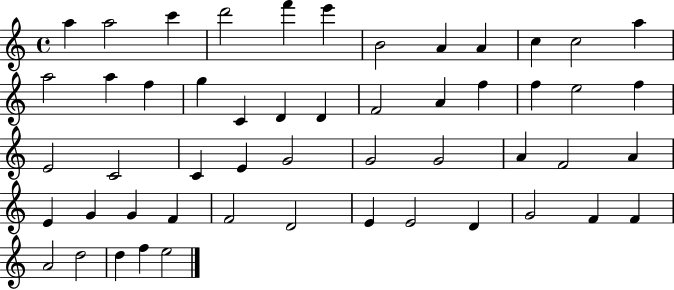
{
  \clef treble
  \time 4/4
  \defaultTimeSignature
  \key c \major
  a''4 a''2 c'''4 | d'''2 f'''4 e'''4 | b'2 a'4 a'4 | c''4 c''2 a''4 | \break a''2 a''4 f''4 | g''4 c'4 d'4 d'4 | f'2 a'4 f''4 | f''4 e''2 f''4 | \break e'2 c'2 | c'4 e'4 g'2 | g'2 g'2 | a'4 f'2 a'4 | \break e'4 g'4 g'4 f'4 | f'2 d'2 | e'4 e'2 d'4 | g'2 f'4 f'4 | \break a'2 d''2 | d''4 f''4 e''2 | \bar "|."
}